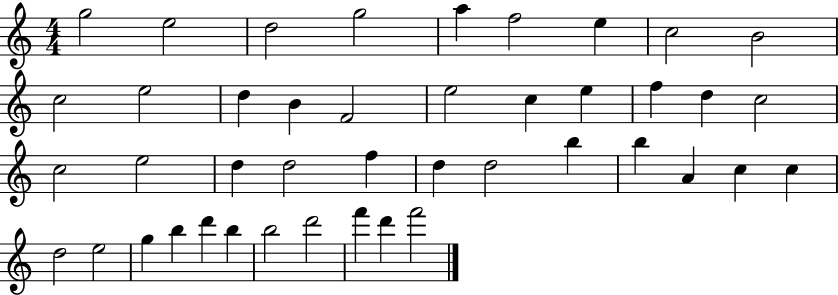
{
  \clef treble
  \numericTimeSignature
  \time 4/4
  \key c \major
  g''2 e''2 | d''2 g''2 | a''4 f''2 e''4 | c''2 b'2 | \break c''2 e''2 | d''4 b'4 f'2 | e''2 c''4 e''4 | f''4 d''4 c''2 | \break c''2 e''2 | d''4 d''2 f''4 | d''4 d''2 b''4 | b''4 a'4 c''4 c''4 | \break d''2 e''2 | g''4 b''4 d'''4 b''4 | b''2 d'''2 | f'''4 d'''4 f'''2 | \break \bar "|."
}